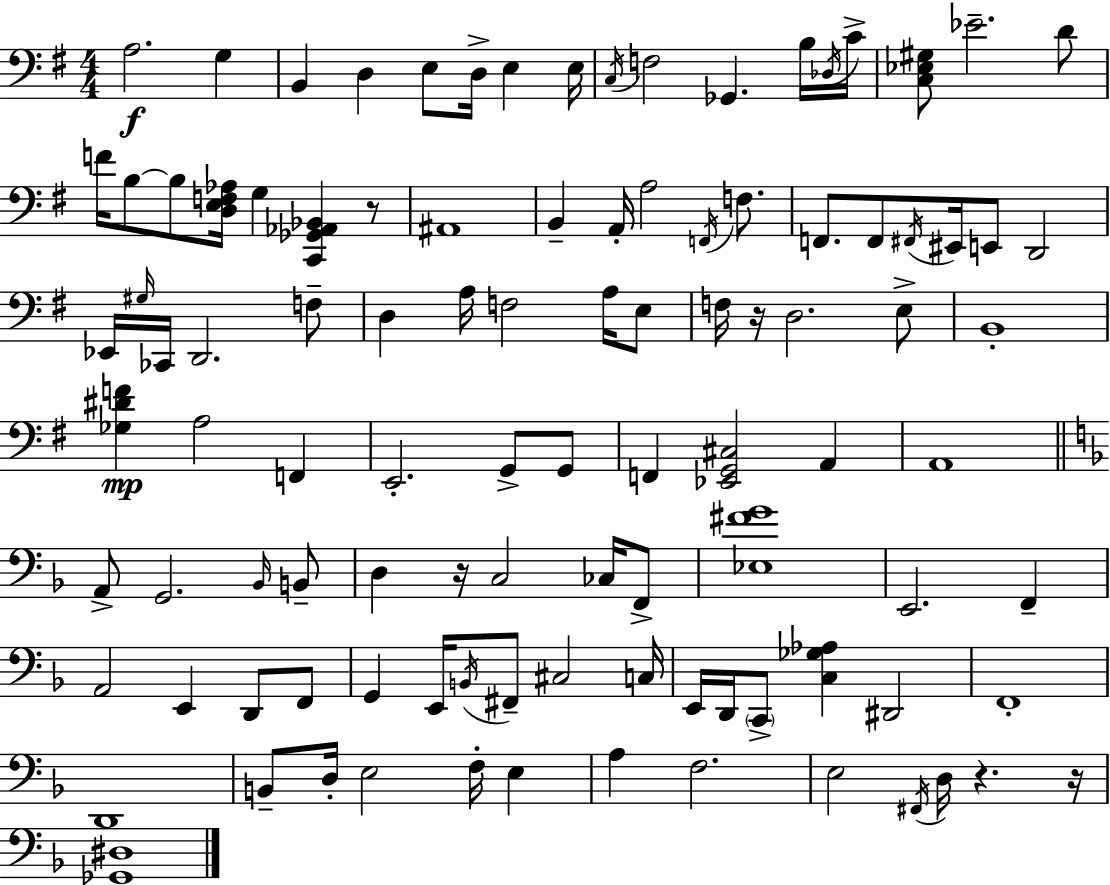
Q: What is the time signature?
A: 4/4